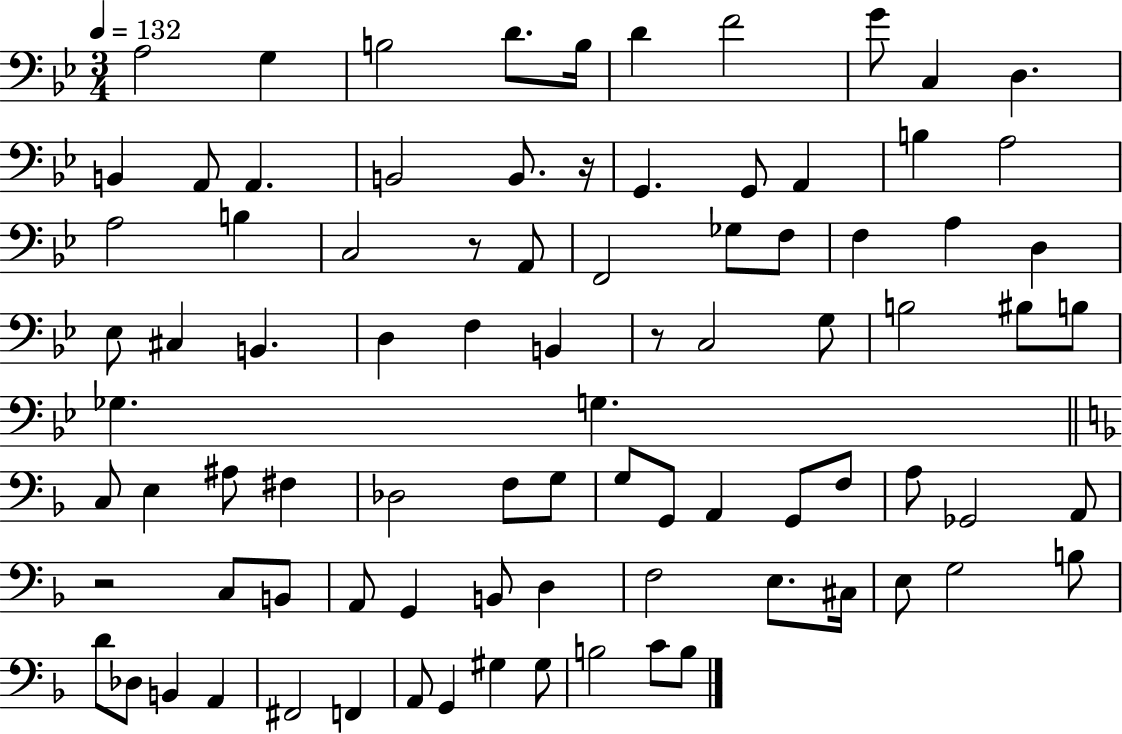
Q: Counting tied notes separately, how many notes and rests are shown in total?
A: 87